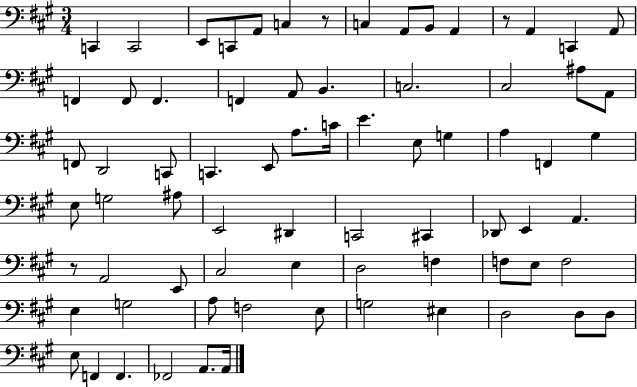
{
  \clef bass
  \numericTimeSignature
  \time 3/4
  \key a \major
  c,4 c,2 | e,8 c,8 a,8 c4 r8 | c4 a,8 b,8 a,4 | r8 a,4 c,4 a,8 | \break f,4 f,8 f,4. | f,4 a,8 b,4. | c2. | cis2 ais8 a,8 | \break f,8 d,2 c,8 | c,4. e,8 a8. c'16 | e'4. e8 g4 | a4 f,4 gis4 | \break e8 g2 ais8 | e,2 dis,4 | c,2 cis,4 | des,8 e,4 a,4. | \break r8 a,2 e,8 | cis2 e4 | d2 f4 | f8 e8 f2 | \break e4 g2 | a8 f2 e8 | g2 eis4 | d2 d8 d8 | \break e8 f,4 f,4. | fes,2 a,8. a,16 | \bar "|."
}